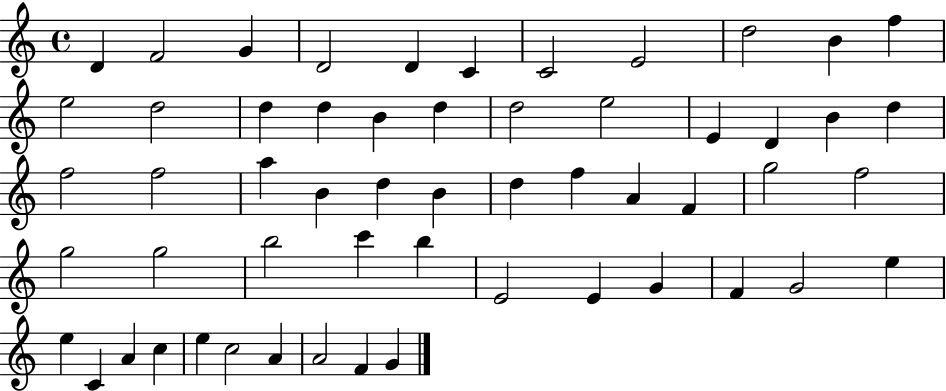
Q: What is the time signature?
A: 4/4